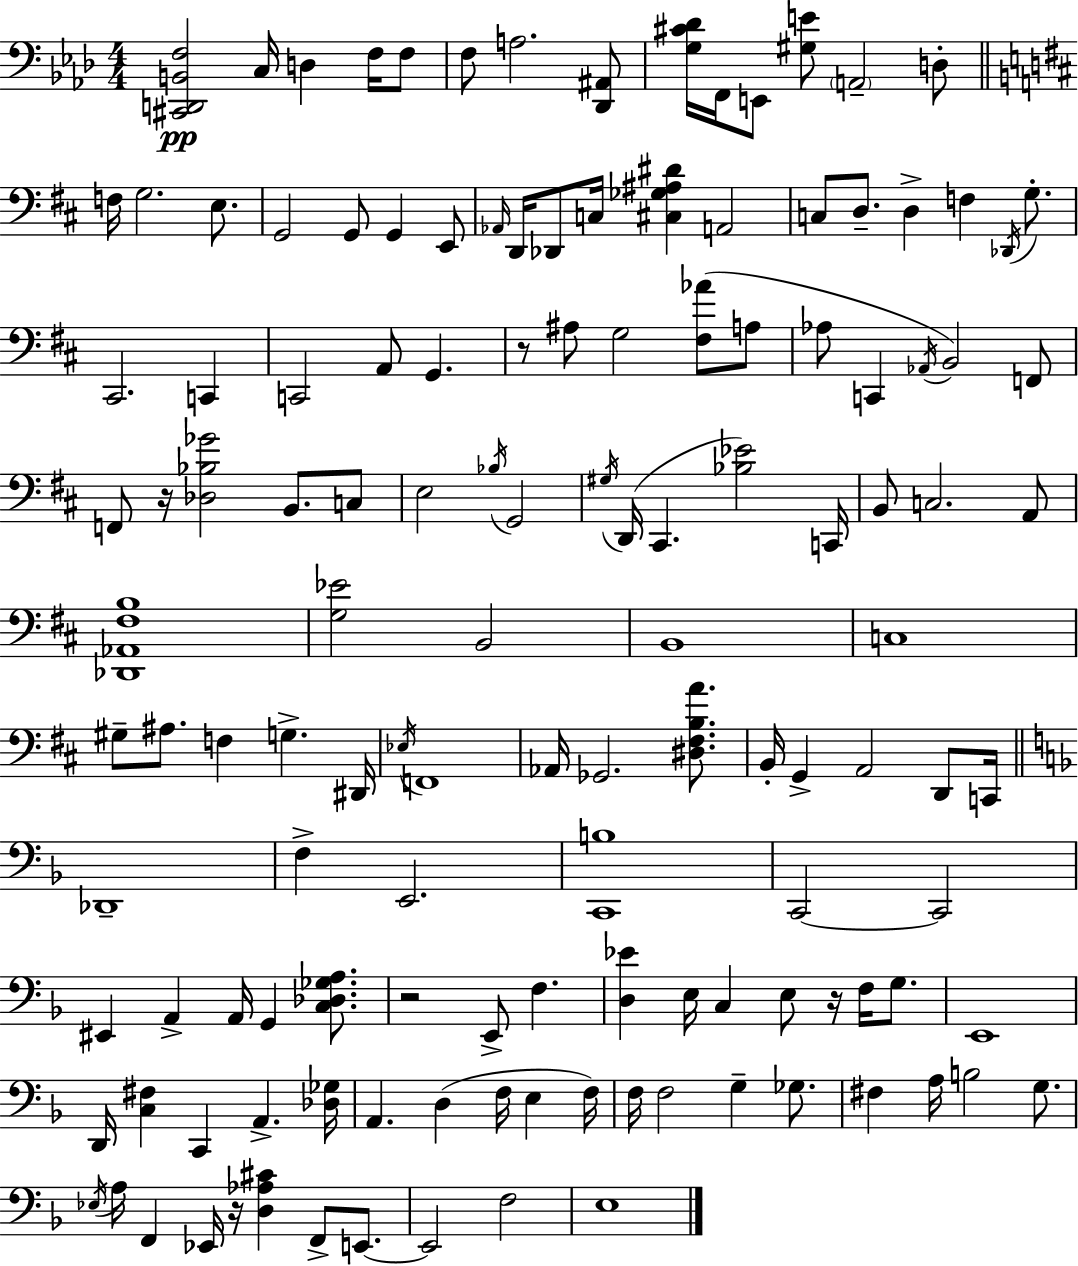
{
  \clef bass
  \numericTimeSignature
  \time 4/4
  \key f \minor
  <cis, d, b, f>2\pp c16 d4 f16 f8 | f8 a2. <des, ais,>8 | <g cis' des'>16 f,16 e,8 <gis e'>8 \parenthesize a,2-- d8-. | \bar "||" \break \key d \major f16 g2. e8. | g,2 g,8 g,4 e,8 | \grace { aes,16 } d,16 des,8 c16 <cis ges ais dis'>4 a,2 | c8 d8.-- d4-> f4 \acciaccatura { des,16 } g8.-. | \break cis,2. c,4 | c,2 a,8 g,4. | r8 ais8 g2 <fis aes'>8( a8 | aes8 c,4 \acciaccatura { aes,16 }) b,2 f,8 | \break f,8 r16 <des bes ges'>2 b,8. c8 | e2 \acciaccatura { bes16 } g,2 | \acciaccatura { gis16 } d,16( cis,4. <bes ees'>2) c,16 | b,8 c2. a,8 | \break <des, aes, fis b>1 | <g ees'>2 b,2 | b,1 | c1 | \break gis8-- ais8. f4 g4.-> dis,16 | \acciaccatura { ees16 } f,1 | aes,16 ges,2. <dis fis b a'>8. | b,16-. g,4-> a,2 d,8 c,16 | \break \bar "||" \break \key f \major des,1-- | f4-> e,2. | <c, b>1 | c,2~ c,2 | \break eis,4 a,4-> a,16 g,4 <c des ges a>8. | r2 e,8-> f4. | <d ees'>4 e16 c4 e8 r16 f16 g8. | e,1 | \break d,16 <c fis>4 c,4 a,4.-> <des ges>16 | a,4. d4( f16 e4 f16) | f16 f2 g4-- ges8. | fis4 a16 b2 g8. | \break \acciaccatura { ees16 } a16 f,4 ees,16 r16 <d aes cis'>4 f,8-> e,8.~ | e,2 f2 | e1 | \bar "|."
}